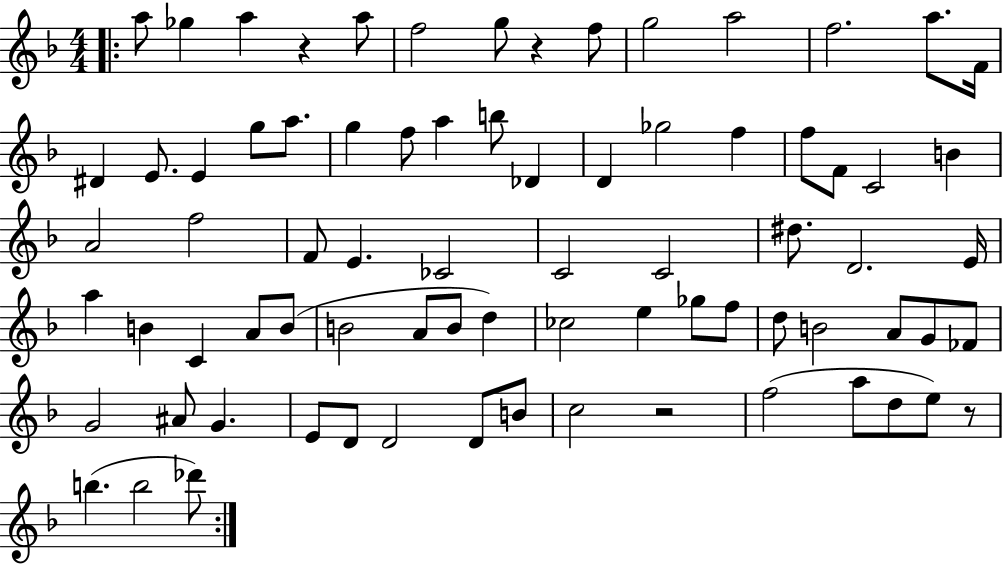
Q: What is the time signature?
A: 4/4